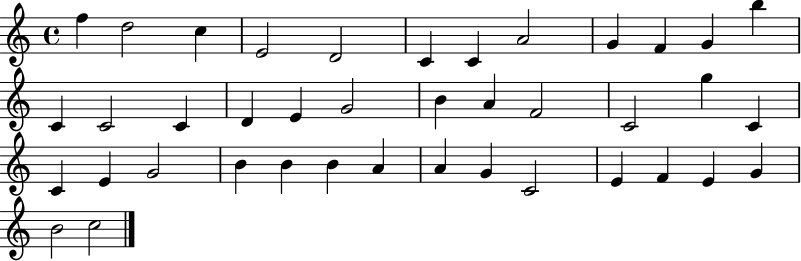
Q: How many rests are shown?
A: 0